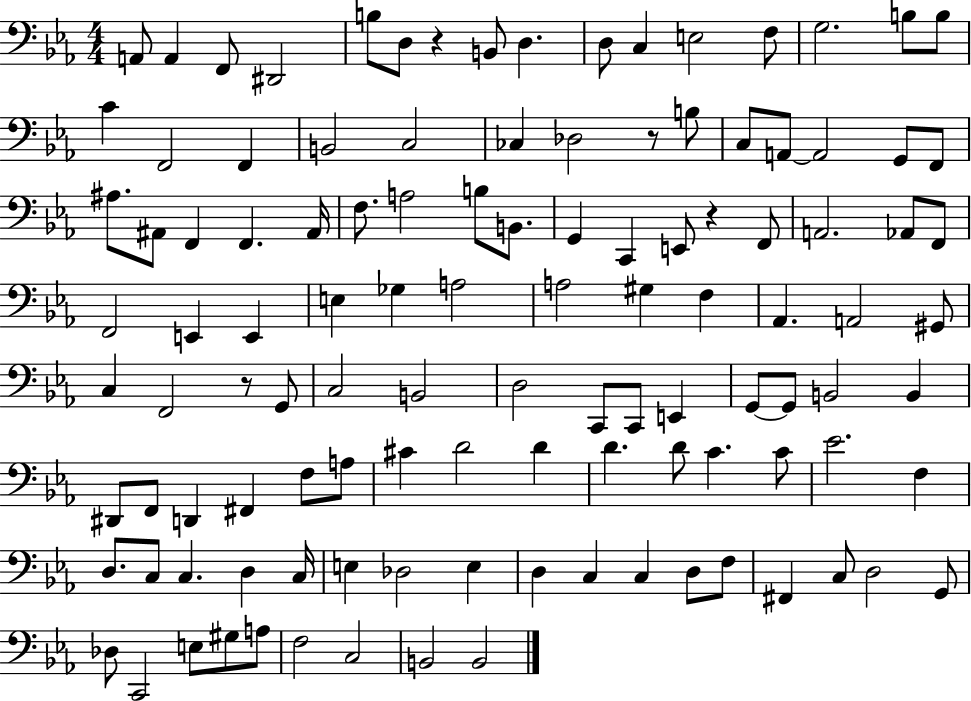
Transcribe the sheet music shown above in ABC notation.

X:1
T:
M:4/4
L:1/8
K:Eb clef=bass
=A,, =A,,2 F,, ^D,,4 | =B, D, z2 =B,, D,3 | D, C,2 =E,4 F, | G,6 =B, =B, |
C2 F,,4 F,,2 | =B,,4 C,4 | _C,2 _D,4 z =B, | C, =A,,- =A,,4 G,, F,, |
^A,3/2 ^A,, F,,2 F,,3 ^A,,/2 | F,3/2 =A,4 =B, =B,,3/2 | G,,2 C,,2 =E,, z2 F,, | =A,,6 _A,, F,, |
F,,4 =E,,2 =E,,2 | =E,2 _G,2 =A,4 | =A,4 ^G,2 F,2 | A,,3 =A,,4 ^G,, |
C,2 F,,4 z G,, | C,4 =B,,4 | D,4 C,, C,, =E,,2 | G,,- G,, =B,,4 =B,,2 |
^D,, F,, =D,,2 ^F,,2 =F, =A, | ^C2 D4 D2 | D3 D C3 C | E6 F,2 |
D,3/2 C, C,3 D,2 C,/2 | =E,2 _D,4 =E,2 | D,2 C,2 C,2 D, F, | ^F,,2 C, D,4 G,, |
_D, C,,4 =E, ^G, =A, | F,4 C,4 | =B,,4 =B,,4 |]